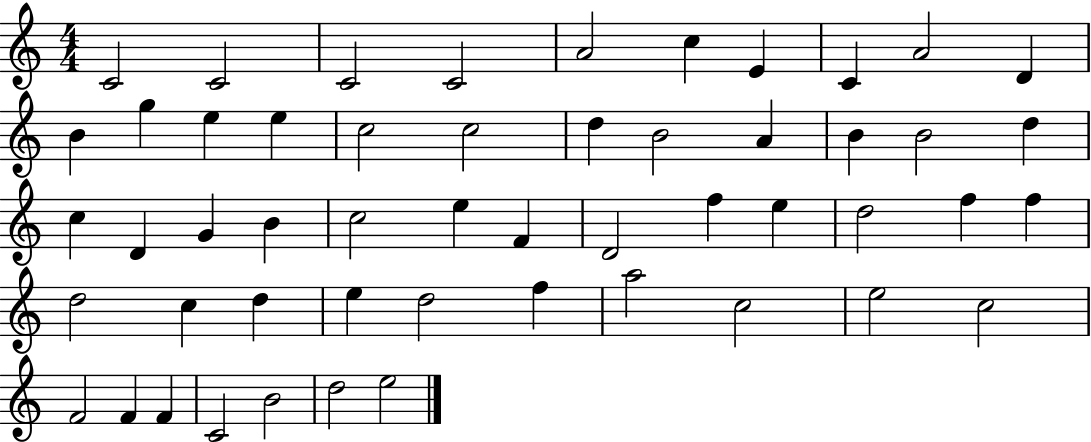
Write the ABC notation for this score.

X:1
T:
M:4/4
L:1/8
K:C
C4 C4 | C4 C4 | A4 c2 E2 | C2 A4 D2 |
B2 g2 e2 e2 | c4 c4 | d2 B4 A2 | B2 B4 d2 |
c2 D2 G2 B2 | c4 e2 F2 | D4 f2 e2 | d4 f2 f2 |
d4 c2 d2 | e2 d4 f2 | a4 c4 | e4 c4 |
F4 F2 F2 | C4 B4 | d4 e4 |]